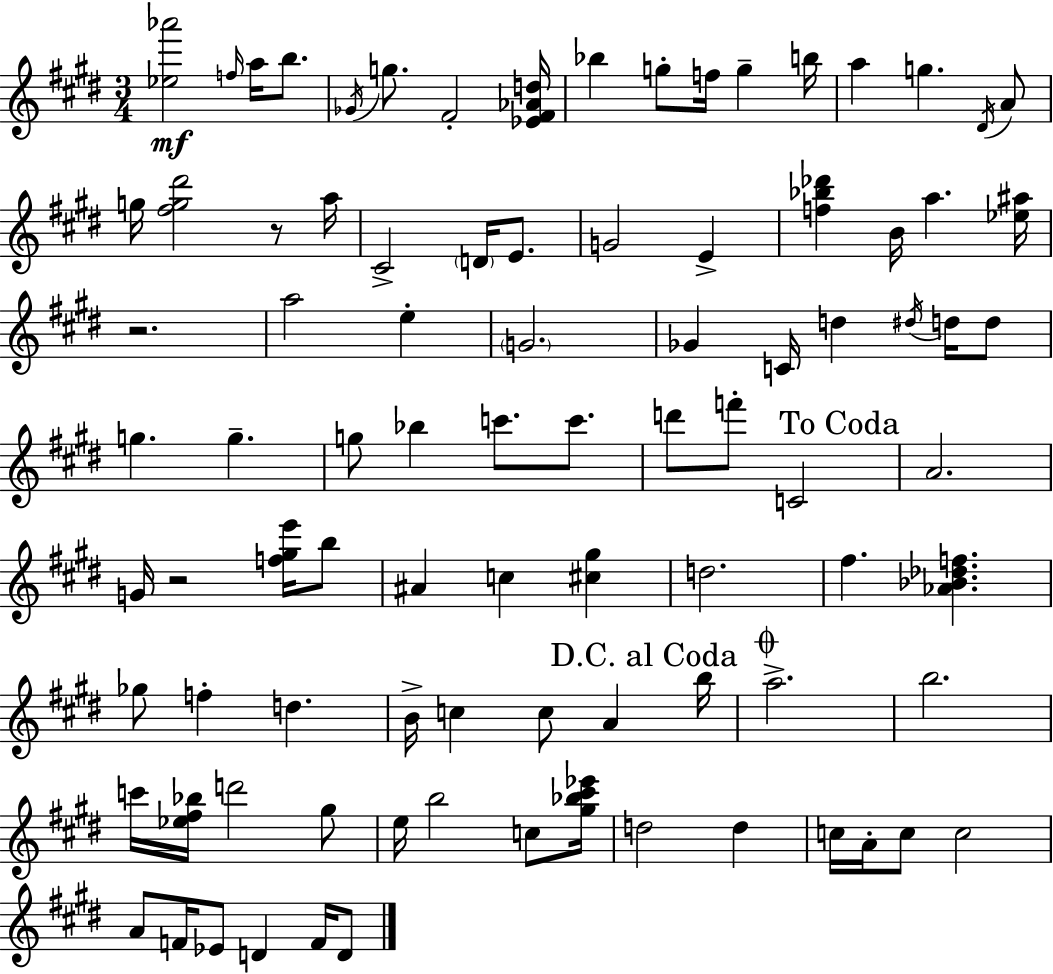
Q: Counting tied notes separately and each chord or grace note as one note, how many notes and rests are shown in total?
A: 90